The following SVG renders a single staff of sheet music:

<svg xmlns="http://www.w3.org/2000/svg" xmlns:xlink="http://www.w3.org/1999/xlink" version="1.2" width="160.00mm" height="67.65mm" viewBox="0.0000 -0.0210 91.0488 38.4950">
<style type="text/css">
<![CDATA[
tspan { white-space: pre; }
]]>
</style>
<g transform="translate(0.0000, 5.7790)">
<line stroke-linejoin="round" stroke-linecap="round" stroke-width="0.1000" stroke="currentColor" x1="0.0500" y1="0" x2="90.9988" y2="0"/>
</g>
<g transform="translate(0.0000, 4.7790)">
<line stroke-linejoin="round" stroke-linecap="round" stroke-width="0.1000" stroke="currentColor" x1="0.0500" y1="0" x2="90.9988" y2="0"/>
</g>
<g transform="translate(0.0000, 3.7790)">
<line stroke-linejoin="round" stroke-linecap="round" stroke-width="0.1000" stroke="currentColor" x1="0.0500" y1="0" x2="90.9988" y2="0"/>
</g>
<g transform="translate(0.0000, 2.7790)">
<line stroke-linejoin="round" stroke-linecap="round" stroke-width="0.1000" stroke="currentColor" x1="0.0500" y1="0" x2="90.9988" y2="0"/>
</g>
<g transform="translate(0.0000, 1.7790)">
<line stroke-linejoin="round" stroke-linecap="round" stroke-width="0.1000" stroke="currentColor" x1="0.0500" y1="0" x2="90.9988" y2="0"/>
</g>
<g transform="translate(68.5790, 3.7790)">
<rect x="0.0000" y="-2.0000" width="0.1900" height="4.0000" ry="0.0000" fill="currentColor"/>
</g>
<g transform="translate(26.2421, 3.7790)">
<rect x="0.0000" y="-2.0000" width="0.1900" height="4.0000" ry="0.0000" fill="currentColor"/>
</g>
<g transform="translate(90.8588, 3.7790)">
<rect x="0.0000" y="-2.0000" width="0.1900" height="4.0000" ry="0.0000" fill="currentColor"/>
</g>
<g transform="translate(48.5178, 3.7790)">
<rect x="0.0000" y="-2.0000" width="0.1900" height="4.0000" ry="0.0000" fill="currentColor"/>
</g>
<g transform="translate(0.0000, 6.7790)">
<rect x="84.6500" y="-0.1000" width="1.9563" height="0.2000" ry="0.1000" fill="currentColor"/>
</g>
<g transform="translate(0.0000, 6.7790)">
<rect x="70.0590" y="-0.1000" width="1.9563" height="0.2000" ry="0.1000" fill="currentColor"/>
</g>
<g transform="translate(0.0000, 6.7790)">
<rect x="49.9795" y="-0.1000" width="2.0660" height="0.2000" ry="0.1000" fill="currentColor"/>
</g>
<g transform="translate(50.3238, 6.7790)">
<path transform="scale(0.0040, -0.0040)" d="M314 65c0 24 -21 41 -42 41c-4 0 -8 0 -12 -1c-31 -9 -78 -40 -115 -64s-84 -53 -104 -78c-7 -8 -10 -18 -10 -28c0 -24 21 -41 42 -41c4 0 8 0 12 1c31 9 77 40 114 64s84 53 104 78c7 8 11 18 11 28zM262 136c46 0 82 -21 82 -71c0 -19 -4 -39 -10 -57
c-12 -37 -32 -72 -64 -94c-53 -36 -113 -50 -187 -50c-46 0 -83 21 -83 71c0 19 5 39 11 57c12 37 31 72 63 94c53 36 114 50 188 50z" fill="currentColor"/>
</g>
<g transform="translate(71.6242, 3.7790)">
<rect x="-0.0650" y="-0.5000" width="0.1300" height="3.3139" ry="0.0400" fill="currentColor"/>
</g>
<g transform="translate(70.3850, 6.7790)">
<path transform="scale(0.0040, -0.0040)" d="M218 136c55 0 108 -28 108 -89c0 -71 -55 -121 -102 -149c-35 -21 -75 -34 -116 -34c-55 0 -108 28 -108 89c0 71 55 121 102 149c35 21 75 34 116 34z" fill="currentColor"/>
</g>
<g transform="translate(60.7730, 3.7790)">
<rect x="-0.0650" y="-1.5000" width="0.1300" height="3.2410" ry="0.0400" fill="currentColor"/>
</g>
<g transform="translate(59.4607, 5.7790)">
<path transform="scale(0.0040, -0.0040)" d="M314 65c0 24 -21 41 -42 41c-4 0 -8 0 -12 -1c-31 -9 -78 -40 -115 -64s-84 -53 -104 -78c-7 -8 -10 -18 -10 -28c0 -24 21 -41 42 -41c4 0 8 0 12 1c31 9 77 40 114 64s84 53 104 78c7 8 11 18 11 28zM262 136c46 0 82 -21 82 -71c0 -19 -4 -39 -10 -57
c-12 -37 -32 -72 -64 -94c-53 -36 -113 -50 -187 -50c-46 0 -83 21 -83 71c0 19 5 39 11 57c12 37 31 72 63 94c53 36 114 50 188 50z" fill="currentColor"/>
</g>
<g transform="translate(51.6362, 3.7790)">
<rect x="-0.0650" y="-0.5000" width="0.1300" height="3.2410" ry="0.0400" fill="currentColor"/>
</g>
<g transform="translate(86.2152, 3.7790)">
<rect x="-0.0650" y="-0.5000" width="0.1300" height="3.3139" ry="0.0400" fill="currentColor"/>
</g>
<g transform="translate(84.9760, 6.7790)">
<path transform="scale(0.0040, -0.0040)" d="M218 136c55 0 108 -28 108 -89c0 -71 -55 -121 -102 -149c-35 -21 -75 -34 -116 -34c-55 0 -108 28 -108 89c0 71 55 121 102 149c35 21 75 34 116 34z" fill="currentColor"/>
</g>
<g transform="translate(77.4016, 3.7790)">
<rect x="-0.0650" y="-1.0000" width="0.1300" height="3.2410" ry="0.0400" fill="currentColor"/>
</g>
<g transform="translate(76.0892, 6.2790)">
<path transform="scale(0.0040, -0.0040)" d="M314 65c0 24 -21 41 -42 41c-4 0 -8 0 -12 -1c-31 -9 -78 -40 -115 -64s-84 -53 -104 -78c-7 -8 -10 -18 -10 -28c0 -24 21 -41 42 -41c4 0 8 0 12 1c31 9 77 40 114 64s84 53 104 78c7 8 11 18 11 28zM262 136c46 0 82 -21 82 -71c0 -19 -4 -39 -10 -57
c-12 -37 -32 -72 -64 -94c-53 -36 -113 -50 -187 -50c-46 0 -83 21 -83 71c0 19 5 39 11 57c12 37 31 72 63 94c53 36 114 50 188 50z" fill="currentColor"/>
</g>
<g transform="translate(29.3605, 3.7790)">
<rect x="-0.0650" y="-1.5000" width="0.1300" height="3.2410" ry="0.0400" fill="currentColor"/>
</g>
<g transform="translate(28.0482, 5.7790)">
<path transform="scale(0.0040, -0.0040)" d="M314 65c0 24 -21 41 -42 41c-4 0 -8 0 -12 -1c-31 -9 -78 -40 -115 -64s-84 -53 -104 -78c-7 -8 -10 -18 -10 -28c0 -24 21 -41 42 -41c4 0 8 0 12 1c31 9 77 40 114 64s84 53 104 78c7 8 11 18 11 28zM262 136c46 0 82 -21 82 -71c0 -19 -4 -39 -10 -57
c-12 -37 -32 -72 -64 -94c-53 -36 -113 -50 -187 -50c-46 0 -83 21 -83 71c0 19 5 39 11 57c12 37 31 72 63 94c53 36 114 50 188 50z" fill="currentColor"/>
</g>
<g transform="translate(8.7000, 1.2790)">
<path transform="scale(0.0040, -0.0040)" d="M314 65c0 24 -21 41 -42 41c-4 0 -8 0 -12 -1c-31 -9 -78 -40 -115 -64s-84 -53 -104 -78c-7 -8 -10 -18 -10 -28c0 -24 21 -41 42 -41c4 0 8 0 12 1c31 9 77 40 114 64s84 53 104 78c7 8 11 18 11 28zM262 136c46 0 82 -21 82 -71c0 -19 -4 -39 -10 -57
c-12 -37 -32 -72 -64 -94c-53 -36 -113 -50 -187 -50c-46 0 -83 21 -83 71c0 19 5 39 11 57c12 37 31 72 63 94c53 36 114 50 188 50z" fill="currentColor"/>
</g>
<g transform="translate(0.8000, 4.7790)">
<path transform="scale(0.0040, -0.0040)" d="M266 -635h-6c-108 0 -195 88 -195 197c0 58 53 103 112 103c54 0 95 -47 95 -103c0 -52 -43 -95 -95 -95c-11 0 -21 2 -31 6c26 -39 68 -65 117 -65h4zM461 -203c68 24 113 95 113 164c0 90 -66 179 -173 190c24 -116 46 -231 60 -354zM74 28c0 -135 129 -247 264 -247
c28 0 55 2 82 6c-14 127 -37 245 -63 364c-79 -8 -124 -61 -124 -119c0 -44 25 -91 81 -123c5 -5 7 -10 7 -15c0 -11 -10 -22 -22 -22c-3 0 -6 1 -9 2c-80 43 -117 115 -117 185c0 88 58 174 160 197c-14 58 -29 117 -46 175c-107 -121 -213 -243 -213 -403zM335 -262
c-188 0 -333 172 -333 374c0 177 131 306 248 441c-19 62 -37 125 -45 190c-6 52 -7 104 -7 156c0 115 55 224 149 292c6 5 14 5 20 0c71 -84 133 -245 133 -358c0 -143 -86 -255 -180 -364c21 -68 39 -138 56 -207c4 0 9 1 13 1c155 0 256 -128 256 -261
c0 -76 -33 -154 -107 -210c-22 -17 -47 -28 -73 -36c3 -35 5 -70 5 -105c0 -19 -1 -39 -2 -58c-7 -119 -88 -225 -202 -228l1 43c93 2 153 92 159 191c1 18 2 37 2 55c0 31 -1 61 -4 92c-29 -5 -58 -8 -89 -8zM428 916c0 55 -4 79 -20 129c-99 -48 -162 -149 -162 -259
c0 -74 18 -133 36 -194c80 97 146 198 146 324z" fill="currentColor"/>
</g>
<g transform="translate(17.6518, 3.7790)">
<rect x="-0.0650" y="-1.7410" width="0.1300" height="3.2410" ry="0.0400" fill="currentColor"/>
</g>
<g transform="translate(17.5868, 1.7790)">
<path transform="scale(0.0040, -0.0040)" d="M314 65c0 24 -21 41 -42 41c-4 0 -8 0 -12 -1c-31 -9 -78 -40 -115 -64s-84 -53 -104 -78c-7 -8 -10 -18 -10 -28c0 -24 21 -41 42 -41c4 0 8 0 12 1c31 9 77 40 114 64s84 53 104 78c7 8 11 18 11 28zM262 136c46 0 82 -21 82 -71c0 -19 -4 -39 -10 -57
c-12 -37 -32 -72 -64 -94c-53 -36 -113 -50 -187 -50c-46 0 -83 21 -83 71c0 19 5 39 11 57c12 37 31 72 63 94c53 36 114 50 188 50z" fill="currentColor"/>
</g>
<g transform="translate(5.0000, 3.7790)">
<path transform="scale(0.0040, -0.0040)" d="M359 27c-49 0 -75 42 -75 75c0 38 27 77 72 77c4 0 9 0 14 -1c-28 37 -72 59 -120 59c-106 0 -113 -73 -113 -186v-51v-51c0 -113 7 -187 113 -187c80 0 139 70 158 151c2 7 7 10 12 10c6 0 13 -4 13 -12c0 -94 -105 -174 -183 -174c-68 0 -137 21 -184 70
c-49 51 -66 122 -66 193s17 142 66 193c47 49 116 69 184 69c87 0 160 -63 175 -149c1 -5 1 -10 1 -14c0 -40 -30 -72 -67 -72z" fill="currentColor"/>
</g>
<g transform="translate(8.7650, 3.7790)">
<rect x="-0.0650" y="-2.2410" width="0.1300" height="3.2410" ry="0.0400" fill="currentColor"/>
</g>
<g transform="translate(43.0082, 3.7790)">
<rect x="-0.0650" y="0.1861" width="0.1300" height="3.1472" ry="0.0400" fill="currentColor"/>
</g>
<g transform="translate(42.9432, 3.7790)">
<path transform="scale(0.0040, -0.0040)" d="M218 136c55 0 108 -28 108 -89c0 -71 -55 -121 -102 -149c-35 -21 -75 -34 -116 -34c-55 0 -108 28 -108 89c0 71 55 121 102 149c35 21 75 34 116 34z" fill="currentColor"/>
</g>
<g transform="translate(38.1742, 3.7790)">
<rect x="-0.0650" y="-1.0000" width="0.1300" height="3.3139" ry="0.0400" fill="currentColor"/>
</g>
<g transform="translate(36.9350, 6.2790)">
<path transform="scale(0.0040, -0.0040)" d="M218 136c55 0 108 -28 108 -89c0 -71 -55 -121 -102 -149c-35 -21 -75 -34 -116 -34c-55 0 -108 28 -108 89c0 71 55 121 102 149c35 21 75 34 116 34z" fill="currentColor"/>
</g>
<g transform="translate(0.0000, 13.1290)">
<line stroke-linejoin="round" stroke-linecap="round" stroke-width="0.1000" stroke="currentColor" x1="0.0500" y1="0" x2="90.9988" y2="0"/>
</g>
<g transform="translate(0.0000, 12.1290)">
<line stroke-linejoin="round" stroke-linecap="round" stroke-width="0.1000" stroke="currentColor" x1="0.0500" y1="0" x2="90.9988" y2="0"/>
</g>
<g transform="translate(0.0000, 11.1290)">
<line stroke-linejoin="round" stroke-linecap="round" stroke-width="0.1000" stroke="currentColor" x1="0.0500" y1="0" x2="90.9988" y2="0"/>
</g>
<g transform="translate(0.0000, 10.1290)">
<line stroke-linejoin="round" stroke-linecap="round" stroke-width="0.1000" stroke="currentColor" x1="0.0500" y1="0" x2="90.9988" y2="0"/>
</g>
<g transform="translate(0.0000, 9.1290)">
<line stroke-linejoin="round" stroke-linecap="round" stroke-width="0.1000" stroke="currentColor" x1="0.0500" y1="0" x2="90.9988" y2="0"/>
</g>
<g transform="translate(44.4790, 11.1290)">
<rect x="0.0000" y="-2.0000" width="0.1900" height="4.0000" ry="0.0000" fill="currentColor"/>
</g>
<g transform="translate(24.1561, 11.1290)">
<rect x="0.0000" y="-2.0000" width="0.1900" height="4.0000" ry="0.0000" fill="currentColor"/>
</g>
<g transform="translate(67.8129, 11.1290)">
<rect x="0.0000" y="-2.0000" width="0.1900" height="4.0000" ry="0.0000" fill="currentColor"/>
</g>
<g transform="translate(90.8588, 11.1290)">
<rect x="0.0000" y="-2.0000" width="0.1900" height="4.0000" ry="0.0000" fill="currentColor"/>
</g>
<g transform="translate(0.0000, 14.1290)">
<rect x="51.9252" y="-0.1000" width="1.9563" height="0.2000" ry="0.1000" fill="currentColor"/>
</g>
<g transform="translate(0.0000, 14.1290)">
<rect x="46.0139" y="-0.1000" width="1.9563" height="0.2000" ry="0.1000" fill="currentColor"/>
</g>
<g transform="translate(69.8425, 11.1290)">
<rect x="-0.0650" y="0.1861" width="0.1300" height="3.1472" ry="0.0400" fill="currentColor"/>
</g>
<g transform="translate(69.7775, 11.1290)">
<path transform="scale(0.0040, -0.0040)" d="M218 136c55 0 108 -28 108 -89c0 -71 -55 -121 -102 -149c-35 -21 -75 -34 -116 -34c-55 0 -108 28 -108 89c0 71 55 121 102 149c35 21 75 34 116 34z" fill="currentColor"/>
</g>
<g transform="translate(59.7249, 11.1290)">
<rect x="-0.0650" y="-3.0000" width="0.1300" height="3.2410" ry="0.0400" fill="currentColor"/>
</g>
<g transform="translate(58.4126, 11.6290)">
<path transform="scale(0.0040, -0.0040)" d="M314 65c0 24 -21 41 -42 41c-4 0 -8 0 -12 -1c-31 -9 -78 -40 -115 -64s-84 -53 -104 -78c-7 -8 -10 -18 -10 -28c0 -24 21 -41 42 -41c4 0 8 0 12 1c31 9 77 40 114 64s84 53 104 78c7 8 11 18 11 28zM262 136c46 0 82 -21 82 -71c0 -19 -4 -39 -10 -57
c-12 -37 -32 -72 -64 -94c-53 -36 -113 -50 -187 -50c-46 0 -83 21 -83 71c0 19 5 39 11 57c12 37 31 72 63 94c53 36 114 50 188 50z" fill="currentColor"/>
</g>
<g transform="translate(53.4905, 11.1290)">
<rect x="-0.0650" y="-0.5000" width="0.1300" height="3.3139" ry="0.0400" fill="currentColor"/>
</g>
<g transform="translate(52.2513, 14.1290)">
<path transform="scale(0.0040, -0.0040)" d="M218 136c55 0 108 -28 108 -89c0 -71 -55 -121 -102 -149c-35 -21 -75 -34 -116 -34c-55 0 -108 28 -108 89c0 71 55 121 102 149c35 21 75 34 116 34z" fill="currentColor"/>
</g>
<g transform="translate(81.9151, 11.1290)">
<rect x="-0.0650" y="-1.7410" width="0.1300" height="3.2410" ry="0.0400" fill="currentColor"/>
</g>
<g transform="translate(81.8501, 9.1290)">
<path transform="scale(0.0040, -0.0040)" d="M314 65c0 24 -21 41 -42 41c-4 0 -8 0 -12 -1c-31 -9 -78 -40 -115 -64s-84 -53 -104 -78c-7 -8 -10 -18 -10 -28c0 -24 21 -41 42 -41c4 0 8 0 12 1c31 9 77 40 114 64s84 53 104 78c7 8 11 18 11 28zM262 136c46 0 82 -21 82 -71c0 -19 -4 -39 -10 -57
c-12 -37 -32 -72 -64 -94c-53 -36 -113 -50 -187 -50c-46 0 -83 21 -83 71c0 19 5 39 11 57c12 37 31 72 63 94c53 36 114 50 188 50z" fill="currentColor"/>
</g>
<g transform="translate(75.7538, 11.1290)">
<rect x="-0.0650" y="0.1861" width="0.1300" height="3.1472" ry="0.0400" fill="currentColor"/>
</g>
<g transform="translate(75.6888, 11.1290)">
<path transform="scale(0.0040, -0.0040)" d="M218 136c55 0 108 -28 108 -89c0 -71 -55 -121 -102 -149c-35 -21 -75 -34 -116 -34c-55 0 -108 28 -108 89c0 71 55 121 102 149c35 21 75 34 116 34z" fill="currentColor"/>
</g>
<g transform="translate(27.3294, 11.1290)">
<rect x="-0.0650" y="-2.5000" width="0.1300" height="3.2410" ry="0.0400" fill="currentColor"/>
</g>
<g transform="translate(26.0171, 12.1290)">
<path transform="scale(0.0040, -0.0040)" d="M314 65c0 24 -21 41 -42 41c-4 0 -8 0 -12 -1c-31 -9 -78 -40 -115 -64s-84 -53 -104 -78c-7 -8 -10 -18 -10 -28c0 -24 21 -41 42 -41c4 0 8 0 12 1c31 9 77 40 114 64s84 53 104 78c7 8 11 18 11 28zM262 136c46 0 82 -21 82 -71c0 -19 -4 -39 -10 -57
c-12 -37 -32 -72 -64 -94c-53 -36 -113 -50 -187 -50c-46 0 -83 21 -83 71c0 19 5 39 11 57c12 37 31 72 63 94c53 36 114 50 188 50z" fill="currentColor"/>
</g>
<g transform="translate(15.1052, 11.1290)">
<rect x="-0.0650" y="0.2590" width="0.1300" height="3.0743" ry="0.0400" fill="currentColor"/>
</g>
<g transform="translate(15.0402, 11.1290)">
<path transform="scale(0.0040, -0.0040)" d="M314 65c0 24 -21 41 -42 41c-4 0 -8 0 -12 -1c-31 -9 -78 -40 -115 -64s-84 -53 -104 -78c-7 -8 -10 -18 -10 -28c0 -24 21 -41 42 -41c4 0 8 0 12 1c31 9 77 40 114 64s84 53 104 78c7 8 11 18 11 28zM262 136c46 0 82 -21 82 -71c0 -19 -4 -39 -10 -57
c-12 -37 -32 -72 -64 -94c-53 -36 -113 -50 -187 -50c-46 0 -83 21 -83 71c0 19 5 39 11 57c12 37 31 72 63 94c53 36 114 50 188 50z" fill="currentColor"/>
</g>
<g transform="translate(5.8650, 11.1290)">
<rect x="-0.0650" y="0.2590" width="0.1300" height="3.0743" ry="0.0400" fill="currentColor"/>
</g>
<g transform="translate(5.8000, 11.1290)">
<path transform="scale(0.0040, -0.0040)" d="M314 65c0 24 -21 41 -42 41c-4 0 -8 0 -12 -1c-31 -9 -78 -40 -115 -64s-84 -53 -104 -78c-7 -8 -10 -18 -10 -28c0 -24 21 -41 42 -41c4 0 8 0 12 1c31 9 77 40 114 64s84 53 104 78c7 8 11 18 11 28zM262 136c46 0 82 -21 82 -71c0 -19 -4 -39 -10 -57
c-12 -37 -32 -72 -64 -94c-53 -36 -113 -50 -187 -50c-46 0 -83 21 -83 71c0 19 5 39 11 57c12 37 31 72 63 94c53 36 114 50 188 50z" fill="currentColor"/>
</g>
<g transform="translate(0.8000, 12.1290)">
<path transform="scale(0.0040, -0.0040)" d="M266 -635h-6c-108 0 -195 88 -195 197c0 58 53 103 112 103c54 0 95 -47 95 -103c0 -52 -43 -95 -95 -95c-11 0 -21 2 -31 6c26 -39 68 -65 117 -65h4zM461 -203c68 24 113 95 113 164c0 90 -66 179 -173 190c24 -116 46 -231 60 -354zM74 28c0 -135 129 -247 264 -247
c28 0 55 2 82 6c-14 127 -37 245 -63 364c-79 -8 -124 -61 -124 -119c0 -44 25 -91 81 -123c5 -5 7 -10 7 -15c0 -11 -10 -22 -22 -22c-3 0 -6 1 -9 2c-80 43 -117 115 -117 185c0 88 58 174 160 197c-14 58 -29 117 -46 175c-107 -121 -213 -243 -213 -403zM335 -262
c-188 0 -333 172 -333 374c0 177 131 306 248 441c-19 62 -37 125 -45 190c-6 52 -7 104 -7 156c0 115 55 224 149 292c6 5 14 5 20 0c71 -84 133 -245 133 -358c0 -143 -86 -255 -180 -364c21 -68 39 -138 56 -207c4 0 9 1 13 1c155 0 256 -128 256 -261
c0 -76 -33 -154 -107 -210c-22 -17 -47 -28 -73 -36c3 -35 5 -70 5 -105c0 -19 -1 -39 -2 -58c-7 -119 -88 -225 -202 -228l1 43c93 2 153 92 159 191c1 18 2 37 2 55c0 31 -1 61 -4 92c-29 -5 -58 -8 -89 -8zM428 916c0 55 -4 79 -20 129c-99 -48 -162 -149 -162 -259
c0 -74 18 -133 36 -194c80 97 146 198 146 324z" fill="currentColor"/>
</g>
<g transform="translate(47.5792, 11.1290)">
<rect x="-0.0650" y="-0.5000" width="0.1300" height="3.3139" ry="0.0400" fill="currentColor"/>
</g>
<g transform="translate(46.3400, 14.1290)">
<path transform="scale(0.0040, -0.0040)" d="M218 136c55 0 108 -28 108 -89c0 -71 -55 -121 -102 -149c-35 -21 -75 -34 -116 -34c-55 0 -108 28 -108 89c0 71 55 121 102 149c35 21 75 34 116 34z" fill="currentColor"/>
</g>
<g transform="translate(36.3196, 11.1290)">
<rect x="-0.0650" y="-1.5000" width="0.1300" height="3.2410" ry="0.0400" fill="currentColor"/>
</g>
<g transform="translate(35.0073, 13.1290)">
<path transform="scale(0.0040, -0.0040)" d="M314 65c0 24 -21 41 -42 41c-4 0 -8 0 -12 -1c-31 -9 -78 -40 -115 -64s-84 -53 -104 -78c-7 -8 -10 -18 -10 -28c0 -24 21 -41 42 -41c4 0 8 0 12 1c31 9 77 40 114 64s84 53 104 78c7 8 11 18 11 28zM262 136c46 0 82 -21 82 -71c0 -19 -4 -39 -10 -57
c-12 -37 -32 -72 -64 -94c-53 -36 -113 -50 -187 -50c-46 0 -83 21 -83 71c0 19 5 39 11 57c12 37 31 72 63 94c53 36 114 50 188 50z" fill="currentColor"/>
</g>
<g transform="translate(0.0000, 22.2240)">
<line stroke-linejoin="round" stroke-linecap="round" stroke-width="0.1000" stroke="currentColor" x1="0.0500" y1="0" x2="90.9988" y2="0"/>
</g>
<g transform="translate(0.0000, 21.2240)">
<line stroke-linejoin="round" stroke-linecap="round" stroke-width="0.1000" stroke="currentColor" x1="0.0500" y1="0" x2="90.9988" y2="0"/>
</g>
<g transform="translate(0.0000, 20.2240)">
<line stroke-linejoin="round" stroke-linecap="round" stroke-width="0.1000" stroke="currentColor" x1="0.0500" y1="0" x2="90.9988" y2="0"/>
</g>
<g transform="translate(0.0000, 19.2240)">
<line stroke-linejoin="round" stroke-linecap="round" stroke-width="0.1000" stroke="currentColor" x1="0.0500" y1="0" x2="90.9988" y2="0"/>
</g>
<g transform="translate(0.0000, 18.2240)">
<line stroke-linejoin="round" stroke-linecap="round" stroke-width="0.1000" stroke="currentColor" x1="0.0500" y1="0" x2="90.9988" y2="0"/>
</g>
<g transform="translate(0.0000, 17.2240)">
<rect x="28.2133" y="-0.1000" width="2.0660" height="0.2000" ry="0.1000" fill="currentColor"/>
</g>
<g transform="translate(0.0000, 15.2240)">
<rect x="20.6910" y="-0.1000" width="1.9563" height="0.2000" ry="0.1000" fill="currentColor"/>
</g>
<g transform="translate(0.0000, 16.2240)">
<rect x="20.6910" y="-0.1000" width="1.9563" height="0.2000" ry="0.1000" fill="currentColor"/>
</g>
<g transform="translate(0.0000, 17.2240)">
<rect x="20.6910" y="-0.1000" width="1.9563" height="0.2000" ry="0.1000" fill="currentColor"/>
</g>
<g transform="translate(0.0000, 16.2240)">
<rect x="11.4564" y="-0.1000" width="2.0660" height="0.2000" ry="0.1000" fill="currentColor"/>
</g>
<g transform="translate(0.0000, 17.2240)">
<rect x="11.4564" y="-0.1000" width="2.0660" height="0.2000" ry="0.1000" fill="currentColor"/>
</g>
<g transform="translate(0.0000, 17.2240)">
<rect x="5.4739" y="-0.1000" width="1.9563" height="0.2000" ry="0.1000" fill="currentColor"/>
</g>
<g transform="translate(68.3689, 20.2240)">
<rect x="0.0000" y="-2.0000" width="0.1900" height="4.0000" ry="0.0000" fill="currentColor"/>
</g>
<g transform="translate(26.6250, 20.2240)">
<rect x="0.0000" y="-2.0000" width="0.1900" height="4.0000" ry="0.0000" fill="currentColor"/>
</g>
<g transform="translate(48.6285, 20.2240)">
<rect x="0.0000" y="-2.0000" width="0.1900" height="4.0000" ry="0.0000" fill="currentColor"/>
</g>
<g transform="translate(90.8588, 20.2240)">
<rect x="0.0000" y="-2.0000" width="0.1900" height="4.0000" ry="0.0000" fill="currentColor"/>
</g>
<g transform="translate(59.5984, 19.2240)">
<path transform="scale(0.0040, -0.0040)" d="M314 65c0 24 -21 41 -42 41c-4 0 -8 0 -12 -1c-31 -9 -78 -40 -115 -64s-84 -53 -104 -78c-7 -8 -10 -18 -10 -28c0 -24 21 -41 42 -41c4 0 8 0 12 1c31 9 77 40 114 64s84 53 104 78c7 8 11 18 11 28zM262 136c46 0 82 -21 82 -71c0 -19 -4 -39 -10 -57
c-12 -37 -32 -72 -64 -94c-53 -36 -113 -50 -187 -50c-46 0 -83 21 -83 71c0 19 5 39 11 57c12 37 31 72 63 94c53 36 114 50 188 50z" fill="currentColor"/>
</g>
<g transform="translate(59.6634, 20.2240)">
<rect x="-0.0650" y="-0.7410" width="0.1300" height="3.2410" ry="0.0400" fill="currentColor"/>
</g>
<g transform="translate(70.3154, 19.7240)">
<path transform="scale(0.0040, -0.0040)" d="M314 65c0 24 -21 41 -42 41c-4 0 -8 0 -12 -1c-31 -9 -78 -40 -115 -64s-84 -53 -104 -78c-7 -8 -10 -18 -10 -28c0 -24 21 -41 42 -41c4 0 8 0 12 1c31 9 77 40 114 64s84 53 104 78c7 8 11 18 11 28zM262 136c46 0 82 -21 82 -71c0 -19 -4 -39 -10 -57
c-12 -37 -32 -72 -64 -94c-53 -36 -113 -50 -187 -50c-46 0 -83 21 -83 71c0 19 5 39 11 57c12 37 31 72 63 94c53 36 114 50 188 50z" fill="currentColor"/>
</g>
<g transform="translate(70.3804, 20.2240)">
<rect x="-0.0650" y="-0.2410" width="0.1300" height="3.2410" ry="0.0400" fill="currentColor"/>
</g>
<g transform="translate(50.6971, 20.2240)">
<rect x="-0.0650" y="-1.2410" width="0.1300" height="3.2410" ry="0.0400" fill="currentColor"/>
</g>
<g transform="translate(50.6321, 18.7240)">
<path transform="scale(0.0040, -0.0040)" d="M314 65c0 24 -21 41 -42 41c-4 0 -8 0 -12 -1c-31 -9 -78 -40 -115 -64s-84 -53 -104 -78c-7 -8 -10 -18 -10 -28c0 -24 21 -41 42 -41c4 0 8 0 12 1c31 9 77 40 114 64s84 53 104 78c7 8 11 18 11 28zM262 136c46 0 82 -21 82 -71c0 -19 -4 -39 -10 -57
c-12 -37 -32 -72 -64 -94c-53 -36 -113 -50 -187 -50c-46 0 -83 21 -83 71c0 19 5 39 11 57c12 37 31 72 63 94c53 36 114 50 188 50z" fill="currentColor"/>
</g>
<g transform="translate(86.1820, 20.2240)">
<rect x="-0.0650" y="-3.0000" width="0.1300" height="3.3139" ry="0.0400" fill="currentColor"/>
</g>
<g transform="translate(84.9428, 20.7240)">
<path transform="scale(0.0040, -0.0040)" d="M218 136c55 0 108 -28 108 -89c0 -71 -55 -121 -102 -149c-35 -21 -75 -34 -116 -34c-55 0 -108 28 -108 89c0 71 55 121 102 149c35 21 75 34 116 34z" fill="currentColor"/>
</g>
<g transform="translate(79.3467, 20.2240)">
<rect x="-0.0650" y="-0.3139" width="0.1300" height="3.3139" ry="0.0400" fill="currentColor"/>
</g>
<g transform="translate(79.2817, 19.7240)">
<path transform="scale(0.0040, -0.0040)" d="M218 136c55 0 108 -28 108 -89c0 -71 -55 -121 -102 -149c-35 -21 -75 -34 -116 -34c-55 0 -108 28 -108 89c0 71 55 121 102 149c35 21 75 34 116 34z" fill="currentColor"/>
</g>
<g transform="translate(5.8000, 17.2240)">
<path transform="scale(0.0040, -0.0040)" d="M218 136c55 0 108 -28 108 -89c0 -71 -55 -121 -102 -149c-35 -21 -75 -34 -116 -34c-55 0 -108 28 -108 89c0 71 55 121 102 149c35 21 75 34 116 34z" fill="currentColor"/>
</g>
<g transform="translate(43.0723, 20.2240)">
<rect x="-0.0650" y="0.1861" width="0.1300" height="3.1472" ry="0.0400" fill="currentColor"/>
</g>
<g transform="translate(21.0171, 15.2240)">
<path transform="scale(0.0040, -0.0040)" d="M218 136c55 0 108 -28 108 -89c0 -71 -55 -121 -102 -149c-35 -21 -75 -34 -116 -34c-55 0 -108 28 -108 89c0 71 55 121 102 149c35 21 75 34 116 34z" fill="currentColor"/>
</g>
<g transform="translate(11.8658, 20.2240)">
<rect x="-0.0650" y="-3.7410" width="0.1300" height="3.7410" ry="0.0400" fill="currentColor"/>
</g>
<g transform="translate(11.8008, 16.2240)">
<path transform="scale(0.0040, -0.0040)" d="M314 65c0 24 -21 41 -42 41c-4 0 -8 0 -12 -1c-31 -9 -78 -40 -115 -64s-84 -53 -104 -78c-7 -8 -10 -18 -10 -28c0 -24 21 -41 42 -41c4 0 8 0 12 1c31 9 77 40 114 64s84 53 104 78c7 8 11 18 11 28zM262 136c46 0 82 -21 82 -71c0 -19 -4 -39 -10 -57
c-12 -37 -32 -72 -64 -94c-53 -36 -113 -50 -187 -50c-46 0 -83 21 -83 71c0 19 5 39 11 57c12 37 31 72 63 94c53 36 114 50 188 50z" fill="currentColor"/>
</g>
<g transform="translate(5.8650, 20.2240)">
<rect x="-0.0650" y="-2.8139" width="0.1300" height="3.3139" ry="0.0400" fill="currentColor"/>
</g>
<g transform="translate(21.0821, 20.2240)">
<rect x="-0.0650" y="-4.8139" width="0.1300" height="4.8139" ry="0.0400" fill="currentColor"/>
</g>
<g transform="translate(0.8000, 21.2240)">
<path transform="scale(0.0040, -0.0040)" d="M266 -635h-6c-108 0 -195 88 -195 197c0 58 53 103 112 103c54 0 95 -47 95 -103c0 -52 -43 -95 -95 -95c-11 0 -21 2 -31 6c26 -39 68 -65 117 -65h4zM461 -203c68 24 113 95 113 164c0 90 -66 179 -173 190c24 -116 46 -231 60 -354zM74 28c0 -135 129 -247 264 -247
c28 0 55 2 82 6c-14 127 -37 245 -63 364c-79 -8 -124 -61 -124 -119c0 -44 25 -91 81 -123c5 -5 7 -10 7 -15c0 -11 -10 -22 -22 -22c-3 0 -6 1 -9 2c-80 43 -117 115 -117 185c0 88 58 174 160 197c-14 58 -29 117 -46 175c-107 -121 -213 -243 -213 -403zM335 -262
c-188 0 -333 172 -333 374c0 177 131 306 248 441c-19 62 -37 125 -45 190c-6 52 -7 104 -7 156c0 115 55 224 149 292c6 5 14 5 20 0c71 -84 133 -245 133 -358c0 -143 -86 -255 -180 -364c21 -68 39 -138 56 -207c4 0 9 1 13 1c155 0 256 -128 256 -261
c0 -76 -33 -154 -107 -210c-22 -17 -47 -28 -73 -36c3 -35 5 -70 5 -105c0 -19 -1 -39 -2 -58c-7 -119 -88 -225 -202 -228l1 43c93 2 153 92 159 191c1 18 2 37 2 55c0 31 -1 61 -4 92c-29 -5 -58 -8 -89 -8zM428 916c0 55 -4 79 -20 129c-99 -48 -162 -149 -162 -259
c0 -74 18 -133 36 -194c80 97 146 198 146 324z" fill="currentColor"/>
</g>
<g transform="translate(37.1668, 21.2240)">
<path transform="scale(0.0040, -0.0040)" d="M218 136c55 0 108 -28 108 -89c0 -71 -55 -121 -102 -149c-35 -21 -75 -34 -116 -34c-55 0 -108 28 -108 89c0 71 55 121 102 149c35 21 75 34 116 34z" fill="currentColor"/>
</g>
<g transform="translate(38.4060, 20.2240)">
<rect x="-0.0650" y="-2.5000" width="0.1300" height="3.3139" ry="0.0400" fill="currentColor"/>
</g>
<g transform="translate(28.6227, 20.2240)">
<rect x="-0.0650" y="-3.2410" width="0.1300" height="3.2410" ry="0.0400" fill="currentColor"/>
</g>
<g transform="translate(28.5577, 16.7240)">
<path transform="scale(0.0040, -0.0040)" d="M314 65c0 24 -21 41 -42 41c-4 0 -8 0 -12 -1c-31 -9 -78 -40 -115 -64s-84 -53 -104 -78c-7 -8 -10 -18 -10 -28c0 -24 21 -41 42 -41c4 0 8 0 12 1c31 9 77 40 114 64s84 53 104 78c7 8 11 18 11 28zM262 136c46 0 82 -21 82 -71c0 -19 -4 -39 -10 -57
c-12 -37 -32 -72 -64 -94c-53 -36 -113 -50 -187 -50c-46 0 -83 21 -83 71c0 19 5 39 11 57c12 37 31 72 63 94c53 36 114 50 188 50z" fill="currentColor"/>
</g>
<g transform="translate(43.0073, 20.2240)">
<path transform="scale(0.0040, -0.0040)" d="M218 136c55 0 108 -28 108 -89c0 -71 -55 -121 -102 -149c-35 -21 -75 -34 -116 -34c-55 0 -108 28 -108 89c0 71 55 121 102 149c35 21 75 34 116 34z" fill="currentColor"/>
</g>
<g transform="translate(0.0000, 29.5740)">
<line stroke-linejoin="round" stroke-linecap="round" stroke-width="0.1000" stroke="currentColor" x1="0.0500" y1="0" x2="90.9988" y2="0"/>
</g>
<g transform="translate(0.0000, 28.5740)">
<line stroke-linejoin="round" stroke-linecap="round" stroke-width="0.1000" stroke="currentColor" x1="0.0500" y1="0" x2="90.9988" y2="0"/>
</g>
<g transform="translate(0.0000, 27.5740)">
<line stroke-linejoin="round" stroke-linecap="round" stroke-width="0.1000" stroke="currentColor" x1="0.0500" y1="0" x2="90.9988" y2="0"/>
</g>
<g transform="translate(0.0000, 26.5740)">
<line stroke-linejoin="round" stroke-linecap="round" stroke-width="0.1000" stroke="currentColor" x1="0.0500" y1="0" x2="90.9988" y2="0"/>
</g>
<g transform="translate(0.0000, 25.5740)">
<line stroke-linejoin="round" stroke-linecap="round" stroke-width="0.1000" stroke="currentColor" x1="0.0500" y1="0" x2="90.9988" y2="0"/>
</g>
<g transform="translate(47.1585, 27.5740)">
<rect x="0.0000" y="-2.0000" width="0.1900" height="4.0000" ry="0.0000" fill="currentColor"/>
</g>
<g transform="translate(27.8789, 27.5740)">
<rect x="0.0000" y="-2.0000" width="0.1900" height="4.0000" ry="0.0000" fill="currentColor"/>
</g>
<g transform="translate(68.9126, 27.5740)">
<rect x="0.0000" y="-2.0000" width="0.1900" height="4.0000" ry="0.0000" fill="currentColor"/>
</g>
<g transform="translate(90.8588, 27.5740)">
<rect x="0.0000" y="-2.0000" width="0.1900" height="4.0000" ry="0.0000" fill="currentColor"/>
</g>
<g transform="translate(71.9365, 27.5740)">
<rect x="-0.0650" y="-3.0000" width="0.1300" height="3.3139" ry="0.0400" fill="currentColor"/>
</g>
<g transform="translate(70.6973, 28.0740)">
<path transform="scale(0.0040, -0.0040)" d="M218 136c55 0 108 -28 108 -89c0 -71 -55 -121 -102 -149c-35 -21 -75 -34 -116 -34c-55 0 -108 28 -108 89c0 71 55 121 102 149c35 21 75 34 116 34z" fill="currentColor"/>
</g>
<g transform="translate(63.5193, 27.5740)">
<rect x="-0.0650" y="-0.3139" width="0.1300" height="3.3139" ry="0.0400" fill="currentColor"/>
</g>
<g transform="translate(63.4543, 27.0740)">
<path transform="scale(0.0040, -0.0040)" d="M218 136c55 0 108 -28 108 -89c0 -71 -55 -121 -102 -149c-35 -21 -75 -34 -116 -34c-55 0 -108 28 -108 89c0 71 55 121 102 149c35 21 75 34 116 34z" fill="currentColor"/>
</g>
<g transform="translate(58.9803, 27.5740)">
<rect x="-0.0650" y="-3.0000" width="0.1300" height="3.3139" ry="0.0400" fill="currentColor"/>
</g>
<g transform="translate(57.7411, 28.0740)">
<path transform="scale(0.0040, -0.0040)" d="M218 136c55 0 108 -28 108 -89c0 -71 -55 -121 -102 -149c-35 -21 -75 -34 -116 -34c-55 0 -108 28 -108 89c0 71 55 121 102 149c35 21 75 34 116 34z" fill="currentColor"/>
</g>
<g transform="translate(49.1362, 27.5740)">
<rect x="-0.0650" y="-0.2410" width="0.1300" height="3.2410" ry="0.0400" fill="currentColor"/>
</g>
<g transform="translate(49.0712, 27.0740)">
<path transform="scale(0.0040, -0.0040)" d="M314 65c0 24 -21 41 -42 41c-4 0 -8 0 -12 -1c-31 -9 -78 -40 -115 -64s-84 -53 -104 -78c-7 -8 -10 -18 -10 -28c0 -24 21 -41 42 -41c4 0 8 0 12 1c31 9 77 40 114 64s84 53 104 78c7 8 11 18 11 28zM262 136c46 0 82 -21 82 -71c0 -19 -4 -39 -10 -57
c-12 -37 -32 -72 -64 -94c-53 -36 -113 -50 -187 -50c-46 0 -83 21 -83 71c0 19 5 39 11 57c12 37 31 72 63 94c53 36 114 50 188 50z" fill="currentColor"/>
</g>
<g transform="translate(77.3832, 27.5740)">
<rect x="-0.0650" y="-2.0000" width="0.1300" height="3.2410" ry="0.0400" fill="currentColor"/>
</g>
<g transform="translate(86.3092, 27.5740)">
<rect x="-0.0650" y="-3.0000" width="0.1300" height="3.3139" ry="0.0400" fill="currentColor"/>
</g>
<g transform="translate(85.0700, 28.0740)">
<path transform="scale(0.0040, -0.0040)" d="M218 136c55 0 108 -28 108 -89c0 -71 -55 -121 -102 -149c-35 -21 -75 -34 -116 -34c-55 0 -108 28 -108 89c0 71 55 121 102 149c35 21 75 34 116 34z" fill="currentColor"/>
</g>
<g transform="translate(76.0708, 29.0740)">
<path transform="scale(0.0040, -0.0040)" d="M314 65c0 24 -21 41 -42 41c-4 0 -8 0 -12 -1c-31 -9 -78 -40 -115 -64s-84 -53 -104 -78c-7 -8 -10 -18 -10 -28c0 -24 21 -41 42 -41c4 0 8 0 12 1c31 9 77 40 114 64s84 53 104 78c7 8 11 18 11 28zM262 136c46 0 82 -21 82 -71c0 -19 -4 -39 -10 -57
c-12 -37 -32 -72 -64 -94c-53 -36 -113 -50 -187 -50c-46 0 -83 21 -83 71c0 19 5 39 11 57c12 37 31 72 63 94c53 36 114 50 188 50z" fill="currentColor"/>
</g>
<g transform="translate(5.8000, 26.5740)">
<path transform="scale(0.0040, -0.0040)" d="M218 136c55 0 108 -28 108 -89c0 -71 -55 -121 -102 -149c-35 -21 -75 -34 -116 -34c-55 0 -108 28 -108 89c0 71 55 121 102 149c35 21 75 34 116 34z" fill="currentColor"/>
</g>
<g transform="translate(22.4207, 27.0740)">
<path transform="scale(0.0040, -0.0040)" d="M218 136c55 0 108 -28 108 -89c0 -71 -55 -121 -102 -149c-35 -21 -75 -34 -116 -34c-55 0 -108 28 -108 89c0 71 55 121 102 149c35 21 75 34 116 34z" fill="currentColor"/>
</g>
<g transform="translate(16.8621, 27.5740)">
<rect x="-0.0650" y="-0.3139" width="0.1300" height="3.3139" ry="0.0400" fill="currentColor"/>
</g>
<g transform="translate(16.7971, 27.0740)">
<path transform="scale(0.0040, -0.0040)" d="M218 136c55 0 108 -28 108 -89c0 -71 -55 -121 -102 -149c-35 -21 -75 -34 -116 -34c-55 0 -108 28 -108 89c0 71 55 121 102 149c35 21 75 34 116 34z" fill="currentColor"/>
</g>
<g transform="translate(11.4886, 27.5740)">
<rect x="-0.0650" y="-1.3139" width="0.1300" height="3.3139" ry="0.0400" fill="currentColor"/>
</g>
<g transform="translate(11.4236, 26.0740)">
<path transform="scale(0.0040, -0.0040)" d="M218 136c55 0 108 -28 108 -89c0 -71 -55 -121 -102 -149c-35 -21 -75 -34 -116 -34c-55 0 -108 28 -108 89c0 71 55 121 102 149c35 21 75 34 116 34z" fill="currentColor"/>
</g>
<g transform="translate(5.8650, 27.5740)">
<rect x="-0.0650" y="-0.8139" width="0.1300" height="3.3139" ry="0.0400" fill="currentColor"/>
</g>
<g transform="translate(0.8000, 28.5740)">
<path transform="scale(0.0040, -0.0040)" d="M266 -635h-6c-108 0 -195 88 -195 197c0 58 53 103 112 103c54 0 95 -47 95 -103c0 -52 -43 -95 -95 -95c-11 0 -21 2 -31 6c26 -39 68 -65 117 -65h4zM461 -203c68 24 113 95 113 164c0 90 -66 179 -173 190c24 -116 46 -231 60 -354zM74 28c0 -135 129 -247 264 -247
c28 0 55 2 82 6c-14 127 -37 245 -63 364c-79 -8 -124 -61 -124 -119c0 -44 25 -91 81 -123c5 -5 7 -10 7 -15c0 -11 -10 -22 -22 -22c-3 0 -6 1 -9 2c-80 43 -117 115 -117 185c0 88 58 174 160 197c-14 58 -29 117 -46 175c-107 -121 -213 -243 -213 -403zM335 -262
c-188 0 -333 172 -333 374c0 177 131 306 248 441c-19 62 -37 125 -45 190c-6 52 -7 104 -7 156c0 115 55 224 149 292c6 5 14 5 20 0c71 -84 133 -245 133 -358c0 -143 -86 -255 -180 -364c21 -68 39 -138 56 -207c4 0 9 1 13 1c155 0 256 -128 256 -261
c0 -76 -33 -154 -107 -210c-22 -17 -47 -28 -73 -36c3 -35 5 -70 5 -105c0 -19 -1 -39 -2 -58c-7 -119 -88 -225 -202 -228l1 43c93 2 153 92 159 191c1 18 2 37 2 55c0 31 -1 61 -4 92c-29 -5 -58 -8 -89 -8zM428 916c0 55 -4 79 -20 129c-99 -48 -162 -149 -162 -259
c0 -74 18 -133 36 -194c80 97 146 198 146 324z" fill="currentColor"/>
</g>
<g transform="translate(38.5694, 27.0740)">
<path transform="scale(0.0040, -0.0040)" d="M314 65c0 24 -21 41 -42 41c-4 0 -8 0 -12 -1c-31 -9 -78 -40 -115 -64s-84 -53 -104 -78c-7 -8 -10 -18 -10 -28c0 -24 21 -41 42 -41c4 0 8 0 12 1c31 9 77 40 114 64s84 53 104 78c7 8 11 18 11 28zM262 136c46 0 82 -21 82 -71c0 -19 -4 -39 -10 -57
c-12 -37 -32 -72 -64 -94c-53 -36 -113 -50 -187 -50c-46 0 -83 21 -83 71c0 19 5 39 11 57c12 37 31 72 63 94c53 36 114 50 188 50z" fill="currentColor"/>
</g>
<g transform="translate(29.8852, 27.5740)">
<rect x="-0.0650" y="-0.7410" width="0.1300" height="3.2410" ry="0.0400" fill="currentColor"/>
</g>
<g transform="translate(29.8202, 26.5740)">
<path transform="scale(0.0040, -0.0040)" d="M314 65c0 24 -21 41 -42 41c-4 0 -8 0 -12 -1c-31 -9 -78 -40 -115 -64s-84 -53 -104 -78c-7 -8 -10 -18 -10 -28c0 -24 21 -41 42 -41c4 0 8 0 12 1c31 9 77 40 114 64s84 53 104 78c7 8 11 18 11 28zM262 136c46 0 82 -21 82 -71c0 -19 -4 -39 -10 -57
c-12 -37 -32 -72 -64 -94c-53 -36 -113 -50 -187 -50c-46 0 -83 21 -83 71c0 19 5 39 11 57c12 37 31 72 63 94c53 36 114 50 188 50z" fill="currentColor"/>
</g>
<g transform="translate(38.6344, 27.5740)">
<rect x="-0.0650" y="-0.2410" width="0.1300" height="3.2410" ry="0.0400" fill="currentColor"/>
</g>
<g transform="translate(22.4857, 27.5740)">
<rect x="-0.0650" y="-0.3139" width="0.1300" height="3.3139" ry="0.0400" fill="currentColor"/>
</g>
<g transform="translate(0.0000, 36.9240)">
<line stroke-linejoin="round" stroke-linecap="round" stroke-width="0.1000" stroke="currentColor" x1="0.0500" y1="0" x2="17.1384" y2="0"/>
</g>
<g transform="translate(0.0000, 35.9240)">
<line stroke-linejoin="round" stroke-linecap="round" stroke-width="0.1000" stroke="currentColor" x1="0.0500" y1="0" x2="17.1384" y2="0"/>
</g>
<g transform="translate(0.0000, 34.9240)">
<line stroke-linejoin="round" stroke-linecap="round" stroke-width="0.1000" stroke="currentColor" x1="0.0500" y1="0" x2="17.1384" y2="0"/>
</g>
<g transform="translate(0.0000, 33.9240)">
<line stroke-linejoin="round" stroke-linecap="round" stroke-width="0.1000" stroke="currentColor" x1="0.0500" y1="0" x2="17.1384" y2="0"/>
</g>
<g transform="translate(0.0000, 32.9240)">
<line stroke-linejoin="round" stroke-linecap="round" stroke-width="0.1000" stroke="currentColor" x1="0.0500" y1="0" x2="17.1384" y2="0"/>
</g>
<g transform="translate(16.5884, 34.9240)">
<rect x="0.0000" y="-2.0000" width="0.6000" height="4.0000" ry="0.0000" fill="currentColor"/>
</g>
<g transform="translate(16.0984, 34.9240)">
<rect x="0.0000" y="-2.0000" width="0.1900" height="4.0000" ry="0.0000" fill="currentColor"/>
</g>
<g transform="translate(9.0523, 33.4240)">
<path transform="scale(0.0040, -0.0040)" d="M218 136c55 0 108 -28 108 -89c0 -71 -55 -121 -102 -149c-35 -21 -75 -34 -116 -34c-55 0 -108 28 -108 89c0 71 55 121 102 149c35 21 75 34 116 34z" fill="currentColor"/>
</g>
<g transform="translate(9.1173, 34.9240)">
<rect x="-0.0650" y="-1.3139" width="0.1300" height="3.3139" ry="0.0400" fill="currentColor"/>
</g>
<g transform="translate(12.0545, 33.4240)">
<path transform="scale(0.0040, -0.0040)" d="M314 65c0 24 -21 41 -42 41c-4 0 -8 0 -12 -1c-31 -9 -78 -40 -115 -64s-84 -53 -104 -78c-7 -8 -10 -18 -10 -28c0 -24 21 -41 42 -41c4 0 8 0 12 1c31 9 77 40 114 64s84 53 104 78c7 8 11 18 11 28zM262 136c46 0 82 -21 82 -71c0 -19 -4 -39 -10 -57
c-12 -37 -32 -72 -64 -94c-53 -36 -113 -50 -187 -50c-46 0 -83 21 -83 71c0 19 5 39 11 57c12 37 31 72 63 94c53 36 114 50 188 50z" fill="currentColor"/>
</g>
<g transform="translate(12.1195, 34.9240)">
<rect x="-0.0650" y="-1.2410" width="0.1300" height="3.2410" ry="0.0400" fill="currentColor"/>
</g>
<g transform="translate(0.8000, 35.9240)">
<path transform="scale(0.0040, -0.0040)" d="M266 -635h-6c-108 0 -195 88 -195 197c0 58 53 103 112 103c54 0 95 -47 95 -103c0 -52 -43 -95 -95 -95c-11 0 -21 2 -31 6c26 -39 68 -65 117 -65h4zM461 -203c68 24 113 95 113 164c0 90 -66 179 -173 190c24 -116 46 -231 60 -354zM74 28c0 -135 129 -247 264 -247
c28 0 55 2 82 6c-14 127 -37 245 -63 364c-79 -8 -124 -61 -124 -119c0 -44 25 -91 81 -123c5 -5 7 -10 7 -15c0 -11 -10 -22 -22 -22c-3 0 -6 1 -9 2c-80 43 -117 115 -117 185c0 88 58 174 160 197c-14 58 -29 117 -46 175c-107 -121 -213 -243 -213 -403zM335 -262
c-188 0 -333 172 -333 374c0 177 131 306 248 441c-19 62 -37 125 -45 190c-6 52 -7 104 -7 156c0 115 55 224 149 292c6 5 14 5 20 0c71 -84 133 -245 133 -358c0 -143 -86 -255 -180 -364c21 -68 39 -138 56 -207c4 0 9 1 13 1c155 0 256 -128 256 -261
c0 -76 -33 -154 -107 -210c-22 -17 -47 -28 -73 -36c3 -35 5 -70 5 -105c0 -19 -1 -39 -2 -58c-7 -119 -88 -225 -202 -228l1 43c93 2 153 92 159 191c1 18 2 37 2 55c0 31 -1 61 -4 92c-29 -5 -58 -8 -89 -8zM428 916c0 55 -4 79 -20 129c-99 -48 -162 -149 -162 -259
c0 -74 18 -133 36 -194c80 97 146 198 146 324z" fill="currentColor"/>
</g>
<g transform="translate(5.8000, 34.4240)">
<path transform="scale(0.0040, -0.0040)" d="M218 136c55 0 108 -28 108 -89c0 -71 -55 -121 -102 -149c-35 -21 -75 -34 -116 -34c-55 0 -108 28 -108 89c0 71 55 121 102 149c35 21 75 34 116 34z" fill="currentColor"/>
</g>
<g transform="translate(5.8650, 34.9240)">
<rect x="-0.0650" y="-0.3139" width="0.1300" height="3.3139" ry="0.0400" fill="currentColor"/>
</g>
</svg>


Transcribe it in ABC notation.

X:1
T:
M:C
L:1/8
K:C
g4 f4 | E4 D2 B2 | C4 E4 | C2 D4 C2 |
B4 B4 | G4 E4 | C2 C2 A4 | B2 B2 f4 |
a2 c'4 e'2 | b4 G2 B2 | e4 d4 | c4 c2 A2 |
d2 e2 c2 c2 | d4 c4 | c4 A2 c2 | A2 F4 A2 |
c2 e2 e4 |]